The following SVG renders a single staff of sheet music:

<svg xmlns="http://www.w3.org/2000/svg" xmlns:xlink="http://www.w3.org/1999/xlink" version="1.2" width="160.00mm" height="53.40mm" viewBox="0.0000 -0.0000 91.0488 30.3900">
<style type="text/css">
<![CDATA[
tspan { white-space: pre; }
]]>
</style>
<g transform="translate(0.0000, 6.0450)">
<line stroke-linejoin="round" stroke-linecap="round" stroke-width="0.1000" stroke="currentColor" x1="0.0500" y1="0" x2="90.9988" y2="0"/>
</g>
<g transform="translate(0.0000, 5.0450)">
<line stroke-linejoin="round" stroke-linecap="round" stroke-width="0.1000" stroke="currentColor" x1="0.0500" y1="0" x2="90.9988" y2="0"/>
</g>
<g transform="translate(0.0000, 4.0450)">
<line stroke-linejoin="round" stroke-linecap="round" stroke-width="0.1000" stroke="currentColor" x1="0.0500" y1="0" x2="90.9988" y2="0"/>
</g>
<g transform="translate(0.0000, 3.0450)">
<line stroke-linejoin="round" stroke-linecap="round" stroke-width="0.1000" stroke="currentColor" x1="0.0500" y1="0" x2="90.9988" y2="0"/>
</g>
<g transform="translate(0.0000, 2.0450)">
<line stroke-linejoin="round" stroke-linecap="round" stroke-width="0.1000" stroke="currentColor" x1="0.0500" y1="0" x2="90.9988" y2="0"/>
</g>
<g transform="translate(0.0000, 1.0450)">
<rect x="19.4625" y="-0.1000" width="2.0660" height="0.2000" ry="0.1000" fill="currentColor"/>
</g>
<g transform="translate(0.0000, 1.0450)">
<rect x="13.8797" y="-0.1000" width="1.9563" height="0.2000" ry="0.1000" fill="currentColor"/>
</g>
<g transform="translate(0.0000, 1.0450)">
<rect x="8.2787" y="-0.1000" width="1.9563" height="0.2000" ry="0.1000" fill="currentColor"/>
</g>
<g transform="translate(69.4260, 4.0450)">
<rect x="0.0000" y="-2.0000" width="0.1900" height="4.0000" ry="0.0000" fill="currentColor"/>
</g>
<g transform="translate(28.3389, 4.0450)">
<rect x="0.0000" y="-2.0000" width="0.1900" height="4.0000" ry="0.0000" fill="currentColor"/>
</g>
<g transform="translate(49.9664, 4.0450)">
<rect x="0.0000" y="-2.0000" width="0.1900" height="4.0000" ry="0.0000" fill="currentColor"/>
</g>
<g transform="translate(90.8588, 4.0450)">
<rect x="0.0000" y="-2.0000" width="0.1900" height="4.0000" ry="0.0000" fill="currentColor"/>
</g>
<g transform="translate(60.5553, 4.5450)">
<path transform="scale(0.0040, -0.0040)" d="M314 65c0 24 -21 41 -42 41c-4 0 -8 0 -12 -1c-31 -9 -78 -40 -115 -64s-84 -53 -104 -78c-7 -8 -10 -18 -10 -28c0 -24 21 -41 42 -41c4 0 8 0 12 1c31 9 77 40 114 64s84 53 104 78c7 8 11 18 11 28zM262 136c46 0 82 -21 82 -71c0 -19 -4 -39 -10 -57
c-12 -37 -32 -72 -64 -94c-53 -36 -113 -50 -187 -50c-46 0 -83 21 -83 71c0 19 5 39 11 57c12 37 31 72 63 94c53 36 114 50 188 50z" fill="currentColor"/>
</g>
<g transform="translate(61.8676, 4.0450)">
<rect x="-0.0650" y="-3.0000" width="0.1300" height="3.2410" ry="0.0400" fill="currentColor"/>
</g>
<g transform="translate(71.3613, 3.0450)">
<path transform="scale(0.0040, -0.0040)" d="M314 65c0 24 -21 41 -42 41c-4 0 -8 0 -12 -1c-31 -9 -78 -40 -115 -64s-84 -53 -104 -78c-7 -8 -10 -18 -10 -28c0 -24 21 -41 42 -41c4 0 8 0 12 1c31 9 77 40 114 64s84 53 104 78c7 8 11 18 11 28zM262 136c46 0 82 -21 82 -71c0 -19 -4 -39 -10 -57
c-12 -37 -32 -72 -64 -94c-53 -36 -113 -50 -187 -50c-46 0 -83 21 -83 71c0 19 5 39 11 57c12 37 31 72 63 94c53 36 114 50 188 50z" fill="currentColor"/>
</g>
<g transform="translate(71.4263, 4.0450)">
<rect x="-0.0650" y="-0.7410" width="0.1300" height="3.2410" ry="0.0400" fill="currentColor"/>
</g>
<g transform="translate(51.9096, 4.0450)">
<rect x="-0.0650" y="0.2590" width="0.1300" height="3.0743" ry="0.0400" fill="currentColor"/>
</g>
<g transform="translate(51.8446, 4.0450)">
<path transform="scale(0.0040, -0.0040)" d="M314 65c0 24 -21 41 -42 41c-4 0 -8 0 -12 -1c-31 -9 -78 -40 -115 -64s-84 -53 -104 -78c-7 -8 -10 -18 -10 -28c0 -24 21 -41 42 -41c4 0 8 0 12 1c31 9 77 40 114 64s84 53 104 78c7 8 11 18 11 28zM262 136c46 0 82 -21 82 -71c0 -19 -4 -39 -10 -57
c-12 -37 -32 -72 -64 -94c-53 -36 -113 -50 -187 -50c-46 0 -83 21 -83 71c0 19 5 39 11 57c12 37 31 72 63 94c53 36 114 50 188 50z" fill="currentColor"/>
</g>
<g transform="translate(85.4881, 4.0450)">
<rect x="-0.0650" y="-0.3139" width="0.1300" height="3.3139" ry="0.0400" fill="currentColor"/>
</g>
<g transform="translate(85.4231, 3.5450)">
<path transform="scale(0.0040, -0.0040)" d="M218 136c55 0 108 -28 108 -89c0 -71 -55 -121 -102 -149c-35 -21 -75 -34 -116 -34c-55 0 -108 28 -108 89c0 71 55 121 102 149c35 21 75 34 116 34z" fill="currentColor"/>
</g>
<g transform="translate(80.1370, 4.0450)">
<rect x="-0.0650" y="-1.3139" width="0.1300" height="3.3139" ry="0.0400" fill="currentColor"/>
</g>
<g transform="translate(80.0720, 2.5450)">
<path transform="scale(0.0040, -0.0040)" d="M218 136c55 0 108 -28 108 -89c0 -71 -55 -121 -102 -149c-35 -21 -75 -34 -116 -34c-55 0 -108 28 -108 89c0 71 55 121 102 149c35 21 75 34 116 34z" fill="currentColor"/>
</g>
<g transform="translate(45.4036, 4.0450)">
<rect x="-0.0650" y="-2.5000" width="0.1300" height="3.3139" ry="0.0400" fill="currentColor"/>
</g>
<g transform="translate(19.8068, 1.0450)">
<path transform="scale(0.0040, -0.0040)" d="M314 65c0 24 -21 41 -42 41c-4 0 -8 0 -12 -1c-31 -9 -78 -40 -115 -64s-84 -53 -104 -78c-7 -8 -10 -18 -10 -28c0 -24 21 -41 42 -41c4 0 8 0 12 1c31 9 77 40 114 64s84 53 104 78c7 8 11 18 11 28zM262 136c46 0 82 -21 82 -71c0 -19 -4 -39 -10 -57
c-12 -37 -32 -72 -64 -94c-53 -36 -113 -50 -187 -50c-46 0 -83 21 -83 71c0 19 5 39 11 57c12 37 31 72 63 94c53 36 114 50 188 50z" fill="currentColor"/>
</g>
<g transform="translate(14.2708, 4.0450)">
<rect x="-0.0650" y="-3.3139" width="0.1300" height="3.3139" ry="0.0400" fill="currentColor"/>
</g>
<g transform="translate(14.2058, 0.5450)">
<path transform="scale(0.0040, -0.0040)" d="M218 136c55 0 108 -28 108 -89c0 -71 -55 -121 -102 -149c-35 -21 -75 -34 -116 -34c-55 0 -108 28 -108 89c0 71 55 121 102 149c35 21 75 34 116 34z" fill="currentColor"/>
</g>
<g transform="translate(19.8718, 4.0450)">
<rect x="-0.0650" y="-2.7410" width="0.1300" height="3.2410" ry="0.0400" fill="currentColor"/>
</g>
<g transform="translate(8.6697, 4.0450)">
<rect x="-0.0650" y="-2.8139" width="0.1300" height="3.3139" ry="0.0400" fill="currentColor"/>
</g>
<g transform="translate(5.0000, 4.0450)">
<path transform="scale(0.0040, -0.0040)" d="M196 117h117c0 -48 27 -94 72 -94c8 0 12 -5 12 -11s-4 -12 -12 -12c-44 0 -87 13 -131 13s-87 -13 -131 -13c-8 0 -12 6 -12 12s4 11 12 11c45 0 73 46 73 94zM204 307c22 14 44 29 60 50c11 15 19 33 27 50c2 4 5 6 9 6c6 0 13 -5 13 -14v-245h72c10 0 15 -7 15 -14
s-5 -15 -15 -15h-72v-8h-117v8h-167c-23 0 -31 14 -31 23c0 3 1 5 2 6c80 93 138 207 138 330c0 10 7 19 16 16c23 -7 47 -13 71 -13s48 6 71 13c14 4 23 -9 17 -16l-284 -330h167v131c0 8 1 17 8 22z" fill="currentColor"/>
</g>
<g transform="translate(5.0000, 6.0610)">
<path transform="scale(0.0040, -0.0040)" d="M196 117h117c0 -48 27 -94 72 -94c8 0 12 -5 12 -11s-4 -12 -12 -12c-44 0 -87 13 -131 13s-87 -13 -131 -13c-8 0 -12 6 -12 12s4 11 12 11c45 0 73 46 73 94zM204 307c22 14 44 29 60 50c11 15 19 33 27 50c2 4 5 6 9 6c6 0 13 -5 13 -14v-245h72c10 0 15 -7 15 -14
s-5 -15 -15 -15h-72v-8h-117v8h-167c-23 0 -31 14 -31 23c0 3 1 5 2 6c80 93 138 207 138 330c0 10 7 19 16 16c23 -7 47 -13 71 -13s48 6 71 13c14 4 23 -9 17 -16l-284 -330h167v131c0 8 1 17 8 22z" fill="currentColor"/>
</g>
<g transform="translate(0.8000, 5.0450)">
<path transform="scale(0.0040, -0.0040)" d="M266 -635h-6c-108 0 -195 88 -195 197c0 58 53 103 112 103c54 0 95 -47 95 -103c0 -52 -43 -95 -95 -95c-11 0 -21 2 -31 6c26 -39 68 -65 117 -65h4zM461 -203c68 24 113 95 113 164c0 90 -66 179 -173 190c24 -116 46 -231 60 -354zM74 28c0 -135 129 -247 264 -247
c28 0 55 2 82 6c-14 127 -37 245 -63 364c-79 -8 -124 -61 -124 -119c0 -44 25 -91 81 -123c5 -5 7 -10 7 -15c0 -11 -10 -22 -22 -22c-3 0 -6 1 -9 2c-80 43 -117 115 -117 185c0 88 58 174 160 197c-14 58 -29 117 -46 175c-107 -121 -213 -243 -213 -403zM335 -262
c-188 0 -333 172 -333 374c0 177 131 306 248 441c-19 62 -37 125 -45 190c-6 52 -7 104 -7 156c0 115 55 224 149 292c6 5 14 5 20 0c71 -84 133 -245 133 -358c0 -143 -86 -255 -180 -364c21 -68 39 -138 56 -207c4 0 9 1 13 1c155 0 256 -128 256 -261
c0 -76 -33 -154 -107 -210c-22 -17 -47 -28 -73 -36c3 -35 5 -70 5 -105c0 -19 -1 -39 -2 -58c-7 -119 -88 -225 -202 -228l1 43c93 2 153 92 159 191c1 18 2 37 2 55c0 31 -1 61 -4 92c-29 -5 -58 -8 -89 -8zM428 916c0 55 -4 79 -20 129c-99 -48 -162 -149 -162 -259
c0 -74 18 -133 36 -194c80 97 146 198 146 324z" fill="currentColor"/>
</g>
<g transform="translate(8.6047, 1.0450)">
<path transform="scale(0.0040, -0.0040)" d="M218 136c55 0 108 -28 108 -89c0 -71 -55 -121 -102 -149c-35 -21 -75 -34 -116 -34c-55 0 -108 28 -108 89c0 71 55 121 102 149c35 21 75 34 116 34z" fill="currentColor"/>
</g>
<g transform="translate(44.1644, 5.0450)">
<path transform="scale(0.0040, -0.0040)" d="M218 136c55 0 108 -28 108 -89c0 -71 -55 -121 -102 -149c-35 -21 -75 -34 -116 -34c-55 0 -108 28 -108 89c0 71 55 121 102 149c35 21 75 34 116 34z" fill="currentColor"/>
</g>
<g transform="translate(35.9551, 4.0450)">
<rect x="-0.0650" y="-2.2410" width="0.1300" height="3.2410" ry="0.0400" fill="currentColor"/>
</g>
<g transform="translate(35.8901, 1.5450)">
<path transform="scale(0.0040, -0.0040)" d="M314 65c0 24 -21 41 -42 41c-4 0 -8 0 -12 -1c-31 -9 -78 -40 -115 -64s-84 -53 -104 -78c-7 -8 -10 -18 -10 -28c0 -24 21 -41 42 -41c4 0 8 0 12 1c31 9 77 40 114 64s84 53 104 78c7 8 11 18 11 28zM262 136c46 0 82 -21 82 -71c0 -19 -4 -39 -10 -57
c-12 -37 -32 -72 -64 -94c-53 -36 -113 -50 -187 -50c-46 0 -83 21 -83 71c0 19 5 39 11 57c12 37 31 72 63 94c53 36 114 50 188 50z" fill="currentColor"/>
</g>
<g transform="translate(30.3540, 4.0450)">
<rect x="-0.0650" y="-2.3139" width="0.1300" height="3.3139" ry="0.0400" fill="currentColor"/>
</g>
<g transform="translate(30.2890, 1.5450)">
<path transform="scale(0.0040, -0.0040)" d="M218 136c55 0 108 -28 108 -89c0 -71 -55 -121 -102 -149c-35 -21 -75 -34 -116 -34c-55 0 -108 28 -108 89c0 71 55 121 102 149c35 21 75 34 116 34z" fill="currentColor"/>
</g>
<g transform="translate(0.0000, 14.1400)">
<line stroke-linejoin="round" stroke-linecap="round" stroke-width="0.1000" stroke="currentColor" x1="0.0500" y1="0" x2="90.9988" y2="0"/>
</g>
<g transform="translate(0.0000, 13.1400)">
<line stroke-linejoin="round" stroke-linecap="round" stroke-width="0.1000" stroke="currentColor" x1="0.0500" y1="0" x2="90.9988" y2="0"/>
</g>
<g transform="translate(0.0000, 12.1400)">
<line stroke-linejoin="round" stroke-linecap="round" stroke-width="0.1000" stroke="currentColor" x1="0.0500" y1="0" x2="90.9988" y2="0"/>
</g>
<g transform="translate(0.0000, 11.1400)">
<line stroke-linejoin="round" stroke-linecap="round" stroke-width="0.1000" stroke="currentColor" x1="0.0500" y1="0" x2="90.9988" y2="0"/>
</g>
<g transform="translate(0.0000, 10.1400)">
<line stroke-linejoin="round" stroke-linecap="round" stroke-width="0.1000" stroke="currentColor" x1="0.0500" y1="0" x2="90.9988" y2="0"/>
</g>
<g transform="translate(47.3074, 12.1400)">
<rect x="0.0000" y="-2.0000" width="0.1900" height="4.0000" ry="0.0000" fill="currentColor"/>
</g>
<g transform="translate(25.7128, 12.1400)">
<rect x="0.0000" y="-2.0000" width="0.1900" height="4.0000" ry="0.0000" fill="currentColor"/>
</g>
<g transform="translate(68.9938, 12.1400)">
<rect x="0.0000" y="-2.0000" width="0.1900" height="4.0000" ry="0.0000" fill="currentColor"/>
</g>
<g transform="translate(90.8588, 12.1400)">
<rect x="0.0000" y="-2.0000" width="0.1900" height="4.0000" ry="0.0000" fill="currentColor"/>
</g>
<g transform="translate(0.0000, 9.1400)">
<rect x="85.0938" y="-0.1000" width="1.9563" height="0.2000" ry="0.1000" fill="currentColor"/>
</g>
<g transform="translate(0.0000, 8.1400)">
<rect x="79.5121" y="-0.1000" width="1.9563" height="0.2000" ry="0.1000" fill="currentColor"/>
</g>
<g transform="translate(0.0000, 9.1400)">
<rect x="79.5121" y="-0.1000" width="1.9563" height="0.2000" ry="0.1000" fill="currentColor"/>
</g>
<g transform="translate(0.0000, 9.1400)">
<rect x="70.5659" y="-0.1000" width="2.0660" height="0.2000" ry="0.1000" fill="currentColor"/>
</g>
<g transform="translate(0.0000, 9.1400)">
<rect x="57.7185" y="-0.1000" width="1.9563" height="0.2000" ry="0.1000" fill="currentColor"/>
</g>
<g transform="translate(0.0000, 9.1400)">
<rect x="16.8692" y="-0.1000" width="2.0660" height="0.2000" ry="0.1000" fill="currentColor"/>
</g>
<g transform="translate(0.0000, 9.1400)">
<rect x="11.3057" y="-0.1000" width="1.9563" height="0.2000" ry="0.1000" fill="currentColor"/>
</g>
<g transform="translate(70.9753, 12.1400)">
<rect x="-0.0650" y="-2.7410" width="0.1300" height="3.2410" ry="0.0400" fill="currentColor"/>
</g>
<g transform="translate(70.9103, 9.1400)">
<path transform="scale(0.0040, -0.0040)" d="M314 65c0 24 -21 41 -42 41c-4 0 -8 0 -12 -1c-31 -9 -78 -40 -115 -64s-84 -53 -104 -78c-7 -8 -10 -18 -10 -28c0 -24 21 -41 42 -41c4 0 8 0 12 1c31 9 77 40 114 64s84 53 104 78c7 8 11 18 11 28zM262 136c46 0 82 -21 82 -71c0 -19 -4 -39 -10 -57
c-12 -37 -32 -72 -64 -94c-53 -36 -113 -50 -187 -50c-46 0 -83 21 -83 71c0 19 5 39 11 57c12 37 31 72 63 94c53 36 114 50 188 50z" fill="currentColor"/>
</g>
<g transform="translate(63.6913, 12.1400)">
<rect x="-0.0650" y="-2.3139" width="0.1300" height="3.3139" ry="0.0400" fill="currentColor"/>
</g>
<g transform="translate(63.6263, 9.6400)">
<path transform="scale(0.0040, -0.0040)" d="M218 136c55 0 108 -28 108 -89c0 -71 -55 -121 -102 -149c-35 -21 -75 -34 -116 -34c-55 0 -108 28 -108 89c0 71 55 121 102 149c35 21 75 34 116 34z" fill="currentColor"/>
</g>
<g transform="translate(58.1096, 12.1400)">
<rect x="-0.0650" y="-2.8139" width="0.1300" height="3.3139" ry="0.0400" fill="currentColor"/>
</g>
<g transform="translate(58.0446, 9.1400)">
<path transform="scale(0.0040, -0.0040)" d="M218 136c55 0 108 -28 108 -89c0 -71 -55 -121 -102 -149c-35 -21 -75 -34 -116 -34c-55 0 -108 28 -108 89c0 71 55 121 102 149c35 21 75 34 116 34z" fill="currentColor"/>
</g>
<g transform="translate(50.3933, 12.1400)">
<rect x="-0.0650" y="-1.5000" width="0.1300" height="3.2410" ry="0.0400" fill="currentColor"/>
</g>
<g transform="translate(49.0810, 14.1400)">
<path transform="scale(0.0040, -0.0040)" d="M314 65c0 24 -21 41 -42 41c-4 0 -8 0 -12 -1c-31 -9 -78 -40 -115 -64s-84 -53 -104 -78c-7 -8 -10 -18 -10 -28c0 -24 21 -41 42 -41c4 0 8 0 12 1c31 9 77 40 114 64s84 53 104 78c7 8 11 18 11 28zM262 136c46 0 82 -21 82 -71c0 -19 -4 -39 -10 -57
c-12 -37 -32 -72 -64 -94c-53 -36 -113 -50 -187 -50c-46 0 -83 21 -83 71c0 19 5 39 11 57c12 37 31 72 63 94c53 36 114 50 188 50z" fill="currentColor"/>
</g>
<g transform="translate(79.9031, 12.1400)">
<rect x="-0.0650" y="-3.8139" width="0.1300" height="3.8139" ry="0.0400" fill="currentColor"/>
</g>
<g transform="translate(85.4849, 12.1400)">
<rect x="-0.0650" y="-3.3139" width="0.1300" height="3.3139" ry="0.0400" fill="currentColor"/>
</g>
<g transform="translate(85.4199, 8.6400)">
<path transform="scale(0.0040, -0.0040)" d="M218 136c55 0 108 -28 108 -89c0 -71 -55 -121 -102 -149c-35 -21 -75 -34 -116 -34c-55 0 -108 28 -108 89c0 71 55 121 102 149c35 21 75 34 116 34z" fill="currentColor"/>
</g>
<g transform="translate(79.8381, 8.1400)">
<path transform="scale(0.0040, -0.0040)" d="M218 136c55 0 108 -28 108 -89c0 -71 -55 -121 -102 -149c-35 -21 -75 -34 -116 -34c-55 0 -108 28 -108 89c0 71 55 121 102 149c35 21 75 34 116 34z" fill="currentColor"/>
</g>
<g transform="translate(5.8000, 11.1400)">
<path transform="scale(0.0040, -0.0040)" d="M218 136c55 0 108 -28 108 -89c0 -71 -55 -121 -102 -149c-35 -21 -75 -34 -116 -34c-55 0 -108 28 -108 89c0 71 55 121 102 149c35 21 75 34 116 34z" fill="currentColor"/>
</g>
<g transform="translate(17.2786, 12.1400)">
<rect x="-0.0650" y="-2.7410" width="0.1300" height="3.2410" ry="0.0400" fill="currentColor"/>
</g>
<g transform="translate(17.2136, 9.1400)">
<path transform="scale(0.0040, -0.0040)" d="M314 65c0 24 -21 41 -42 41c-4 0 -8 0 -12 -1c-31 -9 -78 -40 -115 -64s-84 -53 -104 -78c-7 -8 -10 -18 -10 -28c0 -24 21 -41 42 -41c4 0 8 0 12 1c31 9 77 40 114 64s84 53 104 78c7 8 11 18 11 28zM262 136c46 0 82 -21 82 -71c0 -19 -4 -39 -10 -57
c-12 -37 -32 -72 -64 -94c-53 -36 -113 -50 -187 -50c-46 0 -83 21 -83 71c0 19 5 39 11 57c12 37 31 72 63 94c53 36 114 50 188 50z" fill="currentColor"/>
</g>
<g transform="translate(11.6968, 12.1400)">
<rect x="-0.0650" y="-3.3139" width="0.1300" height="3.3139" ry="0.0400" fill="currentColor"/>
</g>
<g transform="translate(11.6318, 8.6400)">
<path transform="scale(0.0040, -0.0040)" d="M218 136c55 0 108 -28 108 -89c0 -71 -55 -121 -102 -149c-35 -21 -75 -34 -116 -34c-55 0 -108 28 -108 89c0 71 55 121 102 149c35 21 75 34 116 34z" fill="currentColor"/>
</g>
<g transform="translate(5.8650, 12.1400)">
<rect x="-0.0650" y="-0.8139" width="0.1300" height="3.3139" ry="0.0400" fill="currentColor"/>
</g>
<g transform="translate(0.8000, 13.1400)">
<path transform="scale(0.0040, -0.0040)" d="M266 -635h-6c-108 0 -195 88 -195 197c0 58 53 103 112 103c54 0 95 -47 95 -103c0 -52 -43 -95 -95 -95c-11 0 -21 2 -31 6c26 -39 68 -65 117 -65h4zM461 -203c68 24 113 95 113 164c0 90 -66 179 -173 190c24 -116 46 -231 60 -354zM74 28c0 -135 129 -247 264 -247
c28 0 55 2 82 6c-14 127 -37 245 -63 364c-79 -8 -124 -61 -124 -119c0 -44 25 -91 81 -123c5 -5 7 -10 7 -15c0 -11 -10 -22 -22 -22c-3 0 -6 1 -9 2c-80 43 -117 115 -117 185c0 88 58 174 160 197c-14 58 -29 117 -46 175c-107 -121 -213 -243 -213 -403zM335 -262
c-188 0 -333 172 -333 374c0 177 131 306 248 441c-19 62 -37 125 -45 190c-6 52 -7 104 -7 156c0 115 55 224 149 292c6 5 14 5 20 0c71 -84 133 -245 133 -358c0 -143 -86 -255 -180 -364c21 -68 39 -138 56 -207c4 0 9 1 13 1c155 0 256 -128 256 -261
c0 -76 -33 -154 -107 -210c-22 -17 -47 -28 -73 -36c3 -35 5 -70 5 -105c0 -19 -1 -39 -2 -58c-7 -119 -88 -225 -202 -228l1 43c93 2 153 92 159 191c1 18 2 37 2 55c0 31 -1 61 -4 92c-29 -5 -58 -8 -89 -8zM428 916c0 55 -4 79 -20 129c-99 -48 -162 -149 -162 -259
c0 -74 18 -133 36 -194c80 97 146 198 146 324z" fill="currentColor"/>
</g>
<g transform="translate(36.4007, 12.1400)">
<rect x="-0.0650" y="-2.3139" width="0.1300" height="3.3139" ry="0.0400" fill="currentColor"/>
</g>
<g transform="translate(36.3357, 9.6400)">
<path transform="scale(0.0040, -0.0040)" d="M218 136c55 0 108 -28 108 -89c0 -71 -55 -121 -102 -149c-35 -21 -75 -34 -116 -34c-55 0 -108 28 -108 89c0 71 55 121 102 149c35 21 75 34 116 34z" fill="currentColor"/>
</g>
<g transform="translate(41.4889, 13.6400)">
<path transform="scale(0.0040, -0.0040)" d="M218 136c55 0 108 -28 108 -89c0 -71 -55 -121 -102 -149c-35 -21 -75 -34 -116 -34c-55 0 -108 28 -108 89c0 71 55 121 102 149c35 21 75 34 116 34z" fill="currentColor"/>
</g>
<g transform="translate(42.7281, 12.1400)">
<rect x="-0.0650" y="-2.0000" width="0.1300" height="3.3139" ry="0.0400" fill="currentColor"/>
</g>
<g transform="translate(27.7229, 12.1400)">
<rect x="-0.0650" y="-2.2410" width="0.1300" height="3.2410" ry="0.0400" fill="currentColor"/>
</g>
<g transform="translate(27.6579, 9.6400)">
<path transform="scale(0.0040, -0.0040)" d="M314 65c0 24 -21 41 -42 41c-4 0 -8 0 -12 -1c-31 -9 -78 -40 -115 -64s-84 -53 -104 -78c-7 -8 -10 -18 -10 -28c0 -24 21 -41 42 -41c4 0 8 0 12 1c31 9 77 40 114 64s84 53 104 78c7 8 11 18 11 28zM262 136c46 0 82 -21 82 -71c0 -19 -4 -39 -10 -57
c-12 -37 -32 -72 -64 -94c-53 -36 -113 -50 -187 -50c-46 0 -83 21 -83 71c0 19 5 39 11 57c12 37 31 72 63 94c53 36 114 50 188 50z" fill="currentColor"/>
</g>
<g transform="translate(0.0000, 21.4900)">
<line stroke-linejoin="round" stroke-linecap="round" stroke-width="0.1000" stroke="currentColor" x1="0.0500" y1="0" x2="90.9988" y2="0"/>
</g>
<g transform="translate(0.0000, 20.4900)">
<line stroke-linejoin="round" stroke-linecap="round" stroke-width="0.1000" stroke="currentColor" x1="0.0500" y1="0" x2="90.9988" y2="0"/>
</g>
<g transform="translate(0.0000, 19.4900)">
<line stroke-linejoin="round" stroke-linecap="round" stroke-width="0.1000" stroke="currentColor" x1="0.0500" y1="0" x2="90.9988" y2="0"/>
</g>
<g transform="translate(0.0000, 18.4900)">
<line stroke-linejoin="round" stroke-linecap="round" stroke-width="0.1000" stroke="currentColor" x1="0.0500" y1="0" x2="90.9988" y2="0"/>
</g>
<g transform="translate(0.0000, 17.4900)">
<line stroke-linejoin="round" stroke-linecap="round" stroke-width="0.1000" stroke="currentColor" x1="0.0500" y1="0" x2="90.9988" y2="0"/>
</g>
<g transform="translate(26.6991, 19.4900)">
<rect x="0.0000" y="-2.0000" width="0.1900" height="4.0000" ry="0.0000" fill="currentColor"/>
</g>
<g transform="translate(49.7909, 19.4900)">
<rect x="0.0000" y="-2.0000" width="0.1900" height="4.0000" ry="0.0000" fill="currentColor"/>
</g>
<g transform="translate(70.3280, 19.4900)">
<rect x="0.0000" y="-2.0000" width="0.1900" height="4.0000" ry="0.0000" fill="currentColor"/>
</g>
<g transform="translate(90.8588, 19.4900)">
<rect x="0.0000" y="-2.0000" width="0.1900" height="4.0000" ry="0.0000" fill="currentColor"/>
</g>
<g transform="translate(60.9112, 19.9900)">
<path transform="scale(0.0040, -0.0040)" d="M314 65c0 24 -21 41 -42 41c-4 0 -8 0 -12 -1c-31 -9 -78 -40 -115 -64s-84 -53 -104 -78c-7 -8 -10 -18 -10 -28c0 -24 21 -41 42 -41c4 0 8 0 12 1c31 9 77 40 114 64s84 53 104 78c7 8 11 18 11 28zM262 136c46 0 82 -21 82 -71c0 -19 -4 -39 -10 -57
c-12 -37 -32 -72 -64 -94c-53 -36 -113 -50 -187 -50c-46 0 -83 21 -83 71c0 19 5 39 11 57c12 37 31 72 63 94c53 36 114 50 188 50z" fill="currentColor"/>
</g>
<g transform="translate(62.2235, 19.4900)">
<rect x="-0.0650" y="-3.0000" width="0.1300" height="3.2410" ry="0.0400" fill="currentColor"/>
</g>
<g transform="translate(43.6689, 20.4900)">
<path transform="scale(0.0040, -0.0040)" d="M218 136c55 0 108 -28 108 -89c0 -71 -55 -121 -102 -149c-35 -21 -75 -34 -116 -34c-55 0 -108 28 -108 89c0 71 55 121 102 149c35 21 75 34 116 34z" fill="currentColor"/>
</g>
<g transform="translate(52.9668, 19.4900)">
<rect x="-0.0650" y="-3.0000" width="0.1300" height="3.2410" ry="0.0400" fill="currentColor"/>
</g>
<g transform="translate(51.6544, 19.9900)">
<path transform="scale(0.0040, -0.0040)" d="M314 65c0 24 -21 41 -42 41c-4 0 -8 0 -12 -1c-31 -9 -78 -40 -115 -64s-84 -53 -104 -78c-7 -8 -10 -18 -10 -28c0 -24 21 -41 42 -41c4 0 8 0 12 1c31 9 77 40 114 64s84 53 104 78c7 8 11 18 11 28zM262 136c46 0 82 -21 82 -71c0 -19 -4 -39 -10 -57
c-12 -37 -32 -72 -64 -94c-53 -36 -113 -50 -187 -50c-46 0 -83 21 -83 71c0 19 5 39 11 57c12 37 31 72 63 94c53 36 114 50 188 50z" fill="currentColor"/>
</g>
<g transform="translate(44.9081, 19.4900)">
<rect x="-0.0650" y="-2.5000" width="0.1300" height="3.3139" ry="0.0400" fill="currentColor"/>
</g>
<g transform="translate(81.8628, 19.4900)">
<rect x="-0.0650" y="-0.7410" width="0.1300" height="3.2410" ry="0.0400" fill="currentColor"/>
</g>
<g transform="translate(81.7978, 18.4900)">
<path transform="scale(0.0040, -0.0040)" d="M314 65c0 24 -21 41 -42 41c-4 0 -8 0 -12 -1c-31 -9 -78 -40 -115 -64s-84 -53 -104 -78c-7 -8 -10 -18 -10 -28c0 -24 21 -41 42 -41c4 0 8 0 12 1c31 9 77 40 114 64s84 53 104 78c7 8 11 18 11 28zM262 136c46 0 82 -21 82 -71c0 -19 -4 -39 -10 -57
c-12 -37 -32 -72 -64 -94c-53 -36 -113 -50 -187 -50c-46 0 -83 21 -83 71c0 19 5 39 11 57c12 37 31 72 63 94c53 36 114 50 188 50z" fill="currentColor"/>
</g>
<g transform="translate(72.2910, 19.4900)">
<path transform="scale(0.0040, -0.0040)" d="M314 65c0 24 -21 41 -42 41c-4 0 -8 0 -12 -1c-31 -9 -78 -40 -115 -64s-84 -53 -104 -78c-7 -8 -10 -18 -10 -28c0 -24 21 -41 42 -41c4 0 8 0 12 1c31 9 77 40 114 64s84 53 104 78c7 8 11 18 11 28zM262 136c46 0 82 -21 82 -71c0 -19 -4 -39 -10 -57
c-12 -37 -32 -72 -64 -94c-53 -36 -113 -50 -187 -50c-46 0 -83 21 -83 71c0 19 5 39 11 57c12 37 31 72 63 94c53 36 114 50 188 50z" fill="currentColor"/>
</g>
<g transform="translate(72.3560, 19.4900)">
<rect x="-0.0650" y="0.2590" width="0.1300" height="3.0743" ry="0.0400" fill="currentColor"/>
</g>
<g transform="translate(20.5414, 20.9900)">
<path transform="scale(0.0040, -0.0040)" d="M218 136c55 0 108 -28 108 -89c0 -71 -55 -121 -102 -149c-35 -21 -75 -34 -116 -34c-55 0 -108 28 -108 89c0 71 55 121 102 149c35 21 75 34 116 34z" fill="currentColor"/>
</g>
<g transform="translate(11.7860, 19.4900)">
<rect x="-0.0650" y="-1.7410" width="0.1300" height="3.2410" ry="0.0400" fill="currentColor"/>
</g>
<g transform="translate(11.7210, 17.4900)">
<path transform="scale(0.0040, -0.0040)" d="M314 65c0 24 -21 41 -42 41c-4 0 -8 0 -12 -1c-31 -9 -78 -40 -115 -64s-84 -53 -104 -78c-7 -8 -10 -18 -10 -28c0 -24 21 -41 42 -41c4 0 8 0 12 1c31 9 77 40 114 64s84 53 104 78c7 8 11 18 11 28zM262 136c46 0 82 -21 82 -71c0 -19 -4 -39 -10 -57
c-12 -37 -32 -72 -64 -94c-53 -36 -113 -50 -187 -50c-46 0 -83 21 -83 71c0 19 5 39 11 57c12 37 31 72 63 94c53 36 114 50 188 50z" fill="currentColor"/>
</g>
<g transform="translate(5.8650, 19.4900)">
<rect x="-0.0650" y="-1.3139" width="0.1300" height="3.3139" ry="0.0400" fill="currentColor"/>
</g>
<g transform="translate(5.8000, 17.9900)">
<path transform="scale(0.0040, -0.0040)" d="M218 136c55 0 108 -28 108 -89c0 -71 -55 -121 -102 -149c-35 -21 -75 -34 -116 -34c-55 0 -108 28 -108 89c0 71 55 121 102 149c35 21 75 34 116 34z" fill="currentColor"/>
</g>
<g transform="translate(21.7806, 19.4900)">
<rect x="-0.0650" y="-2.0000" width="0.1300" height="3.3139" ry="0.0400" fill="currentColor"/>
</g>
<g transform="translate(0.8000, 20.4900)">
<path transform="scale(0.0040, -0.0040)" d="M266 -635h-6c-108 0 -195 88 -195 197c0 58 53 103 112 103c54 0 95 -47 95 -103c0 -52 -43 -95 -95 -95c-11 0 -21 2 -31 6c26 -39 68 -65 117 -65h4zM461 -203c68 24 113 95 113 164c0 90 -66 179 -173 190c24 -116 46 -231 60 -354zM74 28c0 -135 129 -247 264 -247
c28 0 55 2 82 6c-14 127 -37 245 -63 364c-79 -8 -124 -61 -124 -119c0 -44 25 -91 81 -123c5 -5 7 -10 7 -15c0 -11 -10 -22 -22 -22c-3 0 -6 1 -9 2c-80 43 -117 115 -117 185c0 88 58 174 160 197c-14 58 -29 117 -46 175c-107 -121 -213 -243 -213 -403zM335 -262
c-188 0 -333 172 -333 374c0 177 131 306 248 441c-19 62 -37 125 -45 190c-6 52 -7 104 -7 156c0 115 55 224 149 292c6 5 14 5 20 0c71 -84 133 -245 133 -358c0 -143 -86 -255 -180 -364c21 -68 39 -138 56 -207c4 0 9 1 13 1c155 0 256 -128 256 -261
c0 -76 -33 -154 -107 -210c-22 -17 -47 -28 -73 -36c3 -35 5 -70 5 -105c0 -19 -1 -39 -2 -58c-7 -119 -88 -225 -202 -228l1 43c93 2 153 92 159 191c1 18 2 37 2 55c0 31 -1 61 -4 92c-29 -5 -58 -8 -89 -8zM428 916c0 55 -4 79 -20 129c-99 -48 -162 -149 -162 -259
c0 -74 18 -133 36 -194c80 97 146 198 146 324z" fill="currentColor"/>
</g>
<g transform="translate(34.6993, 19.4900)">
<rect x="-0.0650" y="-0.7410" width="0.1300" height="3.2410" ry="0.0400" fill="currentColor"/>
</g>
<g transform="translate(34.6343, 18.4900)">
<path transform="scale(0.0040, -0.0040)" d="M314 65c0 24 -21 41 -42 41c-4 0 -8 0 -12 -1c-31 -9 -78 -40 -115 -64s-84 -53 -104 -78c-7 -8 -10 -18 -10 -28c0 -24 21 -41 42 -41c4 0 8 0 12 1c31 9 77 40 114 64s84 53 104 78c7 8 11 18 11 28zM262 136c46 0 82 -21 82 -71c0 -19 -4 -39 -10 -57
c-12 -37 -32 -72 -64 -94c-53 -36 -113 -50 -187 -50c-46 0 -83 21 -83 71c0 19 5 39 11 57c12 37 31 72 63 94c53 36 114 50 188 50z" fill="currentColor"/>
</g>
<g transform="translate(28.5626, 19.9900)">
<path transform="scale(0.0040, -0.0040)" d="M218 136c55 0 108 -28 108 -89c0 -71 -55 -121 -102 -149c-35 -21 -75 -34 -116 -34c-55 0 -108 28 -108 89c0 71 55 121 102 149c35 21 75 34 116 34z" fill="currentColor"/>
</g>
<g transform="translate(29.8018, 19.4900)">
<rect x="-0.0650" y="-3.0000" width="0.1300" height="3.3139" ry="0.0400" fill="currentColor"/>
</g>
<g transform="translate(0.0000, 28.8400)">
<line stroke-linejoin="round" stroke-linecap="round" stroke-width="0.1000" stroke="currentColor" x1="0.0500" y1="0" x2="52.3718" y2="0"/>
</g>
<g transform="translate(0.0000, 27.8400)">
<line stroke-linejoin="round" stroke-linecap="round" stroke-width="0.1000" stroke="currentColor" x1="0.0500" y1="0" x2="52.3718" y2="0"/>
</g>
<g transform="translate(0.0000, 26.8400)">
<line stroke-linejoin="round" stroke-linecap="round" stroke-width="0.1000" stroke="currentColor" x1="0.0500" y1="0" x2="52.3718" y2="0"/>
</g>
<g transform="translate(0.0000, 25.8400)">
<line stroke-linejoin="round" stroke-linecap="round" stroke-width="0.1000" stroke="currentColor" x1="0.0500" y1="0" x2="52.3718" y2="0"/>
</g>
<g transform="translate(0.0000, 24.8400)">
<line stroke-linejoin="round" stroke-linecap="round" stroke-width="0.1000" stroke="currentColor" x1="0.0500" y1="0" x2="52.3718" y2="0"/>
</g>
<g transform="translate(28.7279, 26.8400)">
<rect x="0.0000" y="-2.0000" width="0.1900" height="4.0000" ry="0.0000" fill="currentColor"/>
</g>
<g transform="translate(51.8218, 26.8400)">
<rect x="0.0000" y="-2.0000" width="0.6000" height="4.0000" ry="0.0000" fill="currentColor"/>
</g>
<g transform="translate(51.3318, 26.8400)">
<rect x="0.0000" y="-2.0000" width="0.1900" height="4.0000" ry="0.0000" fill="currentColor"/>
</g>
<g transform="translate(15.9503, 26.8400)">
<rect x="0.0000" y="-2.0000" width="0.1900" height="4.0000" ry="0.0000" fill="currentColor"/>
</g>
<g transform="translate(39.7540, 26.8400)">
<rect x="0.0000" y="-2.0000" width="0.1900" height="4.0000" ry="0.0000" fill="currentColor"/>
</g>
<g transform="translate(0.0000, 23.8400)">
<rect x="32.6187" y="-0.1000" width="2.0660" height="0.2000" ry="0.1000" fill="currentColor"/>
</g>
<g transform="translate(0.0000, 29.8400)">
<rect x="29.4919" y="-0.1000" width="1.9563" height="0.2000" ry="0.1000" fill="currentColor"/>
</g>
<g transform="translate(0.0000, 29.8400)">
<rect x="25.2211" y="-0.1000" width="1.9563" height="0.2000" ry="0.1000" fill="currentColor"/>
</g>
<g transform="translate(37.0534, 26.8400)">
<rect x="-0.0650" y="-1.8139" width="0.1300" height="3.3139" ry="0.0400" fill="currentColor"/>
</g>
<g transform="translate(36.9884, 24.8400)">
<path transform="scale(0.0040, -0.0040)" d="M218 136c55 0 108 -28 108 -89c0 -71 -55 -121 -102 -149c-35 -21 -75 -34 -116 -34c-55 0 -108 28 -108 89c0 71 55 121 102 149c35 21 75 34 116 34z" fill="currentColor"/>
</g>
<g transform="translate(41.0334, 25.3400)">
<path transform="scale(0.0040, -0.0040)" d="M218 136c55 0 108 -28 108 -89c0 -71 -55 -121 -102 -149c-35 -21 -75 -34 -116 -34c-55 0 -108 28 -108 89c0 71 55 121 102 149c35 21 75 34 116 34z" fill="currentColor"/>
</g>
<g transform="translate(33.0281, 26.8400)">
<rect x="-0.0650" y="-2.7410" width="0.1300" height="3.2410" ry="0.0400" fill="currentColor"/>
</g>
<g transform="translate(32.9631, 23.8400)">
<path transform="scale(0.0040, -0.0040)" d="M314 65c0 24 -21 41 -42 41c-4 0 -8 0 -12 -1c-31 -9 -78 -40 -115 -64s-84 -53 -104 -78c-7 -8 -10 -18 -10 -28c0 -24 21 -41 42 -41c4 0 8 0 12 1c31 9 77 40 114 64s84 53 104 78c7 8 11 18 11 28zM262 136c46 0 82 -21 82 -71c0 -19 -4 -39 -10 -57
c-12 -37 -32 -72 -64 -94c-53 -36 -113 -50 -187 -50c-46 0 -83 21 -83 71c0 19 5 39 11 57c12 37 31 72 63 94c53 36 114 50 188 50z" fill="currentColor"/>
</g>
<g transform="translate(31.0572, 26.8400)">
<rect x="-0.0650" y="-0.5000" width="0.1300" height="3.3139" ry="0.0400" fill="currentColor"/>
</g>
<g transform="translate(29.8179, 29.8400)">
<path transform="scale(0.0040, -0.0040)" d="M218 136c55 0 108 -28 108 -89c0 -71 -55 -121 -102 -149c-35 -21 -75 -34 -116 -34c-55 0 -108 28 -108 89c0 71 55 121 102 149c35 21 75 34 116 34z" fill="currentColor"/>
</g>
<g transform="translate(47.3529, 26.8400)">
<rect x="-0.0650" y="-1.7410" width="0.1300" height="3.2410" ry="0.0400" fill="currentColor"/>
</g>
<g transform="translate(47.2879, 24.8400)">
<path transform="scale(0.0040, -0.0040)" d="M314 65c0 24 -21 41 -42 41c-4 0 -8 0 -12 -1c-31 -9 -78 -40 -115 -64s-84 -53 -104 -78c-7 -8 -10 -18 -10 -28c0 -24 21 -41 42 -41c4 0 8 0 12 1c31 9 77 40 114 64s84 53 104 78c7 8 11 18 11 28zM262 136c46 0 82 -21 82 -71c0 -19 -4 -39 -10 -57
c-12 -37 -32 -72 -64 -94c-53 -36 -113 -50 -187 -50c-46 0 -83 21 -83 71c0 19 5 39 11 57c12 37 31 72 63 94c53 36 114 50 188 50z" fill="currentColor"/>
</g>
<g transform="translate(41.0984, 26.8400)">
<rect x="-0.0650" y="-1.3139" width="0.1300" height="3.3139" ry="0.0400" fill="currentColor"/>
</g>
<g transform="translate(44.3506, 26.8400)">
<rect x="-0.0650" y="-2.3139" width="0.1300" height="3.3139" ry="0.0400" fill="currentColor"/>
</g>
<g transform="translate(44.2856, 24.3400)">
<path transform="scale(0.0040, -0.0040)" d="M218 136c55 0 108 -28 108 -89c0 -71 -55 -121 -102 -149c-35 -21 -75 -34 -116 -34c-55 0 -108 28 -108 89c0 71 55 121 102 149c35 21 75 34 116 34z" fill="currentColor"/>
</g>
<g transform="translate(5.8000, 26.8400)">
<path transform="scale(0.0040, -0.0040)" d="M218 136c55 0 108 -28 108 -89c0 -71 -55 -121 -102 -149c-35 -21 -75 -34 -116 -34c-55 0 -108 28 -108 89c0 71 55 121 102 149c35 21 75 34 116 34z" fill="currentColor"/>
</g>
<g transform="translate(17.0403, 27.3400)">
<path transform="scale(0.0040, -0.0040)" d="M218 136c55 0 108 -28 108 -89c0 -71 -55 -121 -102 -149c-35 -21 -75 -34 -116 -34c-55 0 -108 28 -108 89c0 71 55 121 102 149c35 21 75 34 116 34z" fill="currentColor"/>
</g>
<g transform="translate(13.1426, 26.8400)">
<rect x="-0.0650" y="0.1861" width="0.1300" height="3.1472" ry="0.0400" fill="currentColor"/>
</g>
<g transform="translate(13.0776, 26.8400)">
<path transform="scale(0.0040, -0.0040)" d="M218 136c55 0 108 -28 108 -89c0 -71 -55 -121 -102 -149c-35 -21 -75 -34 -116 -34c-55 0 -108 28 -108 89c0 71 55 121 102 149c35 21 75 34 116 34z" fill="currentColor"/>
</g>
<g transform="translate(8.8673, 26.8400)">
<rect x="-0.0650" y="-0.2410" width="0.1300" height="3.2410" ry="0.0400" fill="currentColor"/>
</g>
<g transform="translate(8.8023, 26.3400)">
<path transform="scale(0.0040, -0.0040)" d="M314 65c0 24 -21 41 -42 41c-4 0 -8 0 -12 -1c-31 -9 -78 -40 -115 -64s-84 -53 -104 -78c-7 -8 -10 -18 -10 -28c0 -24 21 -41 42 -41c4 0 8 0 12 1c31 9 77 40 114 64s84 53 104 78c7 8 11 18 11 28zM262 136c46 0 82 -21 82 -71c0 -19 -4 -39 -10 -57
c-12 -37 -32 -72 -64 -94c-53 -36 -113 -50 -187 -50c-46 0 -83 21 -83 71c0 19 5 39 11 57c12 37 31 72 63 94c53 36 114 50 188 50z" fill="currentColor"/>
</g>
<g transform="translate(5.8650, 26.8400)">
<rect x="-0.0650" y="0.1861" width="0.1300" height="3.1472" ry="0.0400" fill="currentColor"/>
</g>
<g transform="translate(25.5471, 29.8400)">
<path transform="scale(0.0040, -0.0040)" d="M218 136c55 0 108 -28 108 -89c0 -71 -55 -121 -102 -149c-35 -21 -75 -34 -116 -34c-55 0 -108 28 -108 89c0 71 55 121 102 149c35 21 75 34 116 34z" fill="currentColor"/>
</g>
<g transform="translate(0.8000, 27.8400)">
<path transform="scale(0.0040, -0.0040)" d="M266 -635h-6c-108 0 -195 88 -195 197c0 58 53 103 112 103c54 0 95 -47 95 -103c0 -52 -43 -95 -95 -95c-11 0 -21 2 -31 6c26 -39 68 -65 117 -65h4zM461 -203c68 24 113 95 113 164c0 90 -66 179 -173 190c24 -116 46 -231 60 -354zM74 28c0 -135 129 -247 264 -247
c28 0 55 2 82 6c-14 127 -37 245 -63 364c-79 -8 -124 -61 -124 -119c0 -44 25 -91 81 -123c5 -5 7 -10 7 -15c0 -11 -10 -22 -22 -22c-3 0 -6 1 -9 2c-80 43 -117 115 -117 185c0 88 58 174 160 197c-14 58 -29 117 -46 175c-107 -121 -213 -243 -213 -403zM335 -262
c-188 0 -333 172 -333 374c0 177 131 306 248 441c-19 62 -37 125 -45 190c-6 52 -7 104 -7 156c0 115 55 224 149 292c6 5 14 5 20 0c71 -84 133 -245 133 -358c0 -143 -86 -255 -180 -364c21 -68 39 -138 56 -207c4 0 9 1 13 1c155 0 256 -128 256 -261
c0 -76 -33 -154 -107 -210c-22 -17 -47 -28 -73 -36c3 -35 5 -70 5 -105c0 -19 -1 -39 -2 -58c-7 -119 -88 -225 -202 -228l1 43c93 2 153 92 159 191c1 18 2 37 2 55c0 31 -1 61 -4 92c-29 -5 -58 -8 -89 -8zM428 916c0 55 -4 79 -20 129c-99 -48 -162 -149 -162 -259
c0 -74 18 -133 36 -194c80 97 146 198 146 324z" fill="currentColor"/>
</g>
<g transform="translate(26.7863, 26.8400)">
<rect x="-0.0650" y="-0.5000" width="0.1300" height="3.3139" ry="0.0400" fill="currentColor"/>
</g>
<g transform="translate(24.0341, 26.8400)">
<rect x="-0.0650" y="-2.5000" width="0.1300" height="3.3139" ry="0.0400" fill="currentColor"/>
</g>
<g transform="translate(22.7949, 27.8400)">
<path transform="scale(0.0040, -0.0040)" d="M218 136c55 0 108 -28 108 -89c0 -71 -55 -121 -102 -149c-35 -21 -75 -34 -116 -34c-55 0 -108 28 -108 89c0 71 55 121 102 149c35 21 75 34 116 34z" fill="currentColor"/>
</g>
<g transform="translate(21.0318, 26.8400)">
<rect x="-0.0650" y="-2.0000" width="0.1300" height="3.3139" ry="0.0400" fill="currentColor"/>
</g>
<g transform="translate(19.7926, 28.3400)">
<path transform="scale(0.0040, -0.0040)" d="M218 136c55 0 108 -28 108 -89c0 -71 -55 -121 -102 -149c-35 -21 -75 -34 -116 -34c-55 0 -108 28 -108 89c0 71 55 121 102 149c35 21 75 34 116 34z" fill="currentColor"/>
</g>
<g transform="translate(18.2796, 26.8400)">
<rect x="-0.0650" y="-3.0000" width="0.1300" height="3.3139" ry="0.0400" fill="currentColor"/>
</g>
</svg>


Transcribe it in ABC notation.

X:1
T:
M:4/4
L:1/8
K:C
a2 b2 a4 | g2 g4 G2 | B4 A4 | d4 e2 c2 |
d2 b2 a4 | g4 g2 F2 | E4 a2 g2 | a4 c'2 b2 |
e2 f4 F2 | A2 d4 G2 | A4 A4 | B4 d4 |
B2 c4 B2 | A2 F2 G2 C2 | C2 a4 f2 | e2 g2 f4 |]